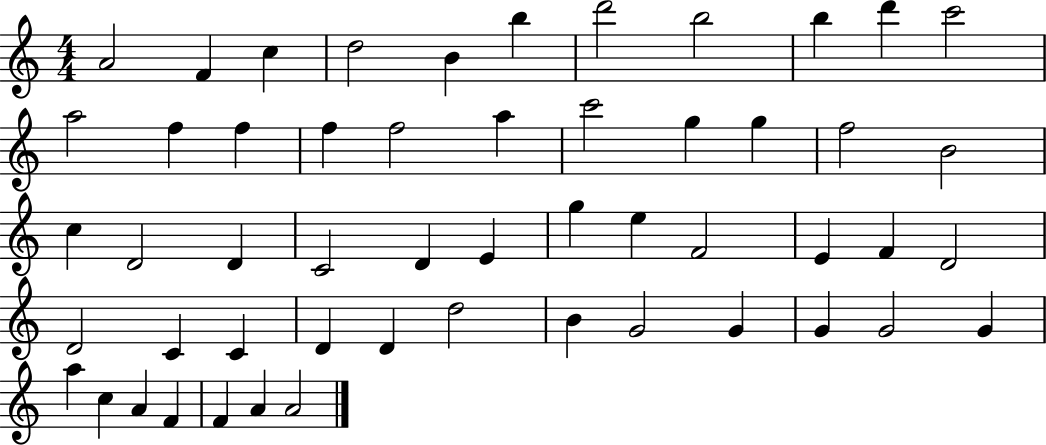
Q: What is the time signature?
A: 4/4